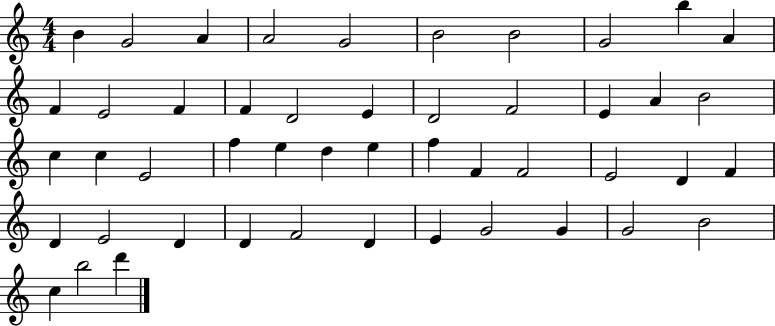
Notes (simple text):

B4/q G4/h A4/q A4/h G4/h B4/h B4/h G4/h B5/q A4/q F4/q E4/h F4/q F4/q D4/h E4/q D4/h F4/h E4/q A4/q B4/h C5/q C5/q E4/h F5/q E5/q D5/q E5/q F5/q F4/q F4/h E4/h D4/q F4/q D4/q E4/h D4/q D4/q F4/h D4/q E4/q G4/h G4/q G4/h B4/h C5/q B5/h D6/q